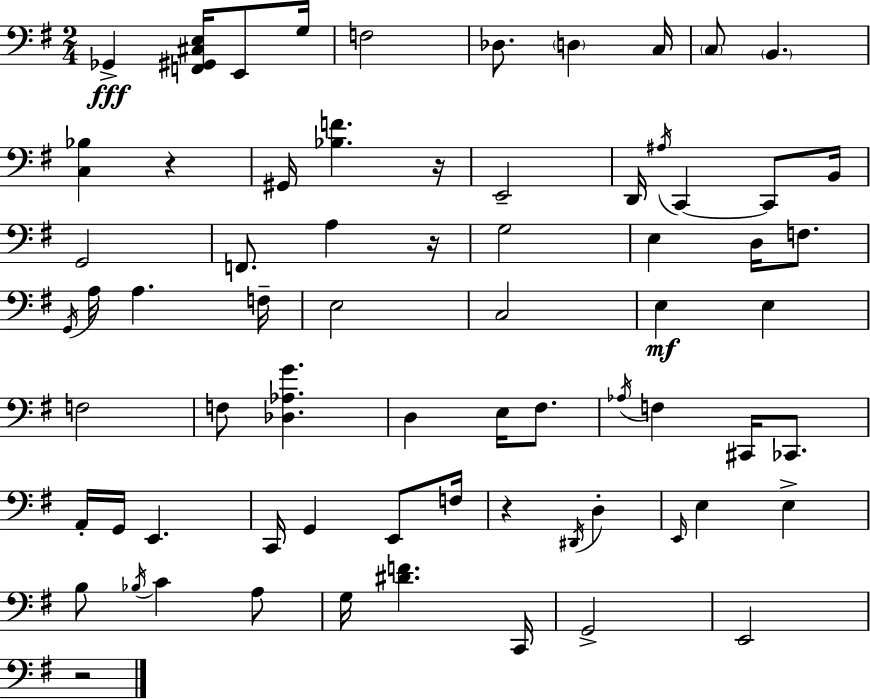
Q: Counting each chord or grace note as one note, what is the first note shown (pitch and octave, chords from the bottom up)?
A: Gb2